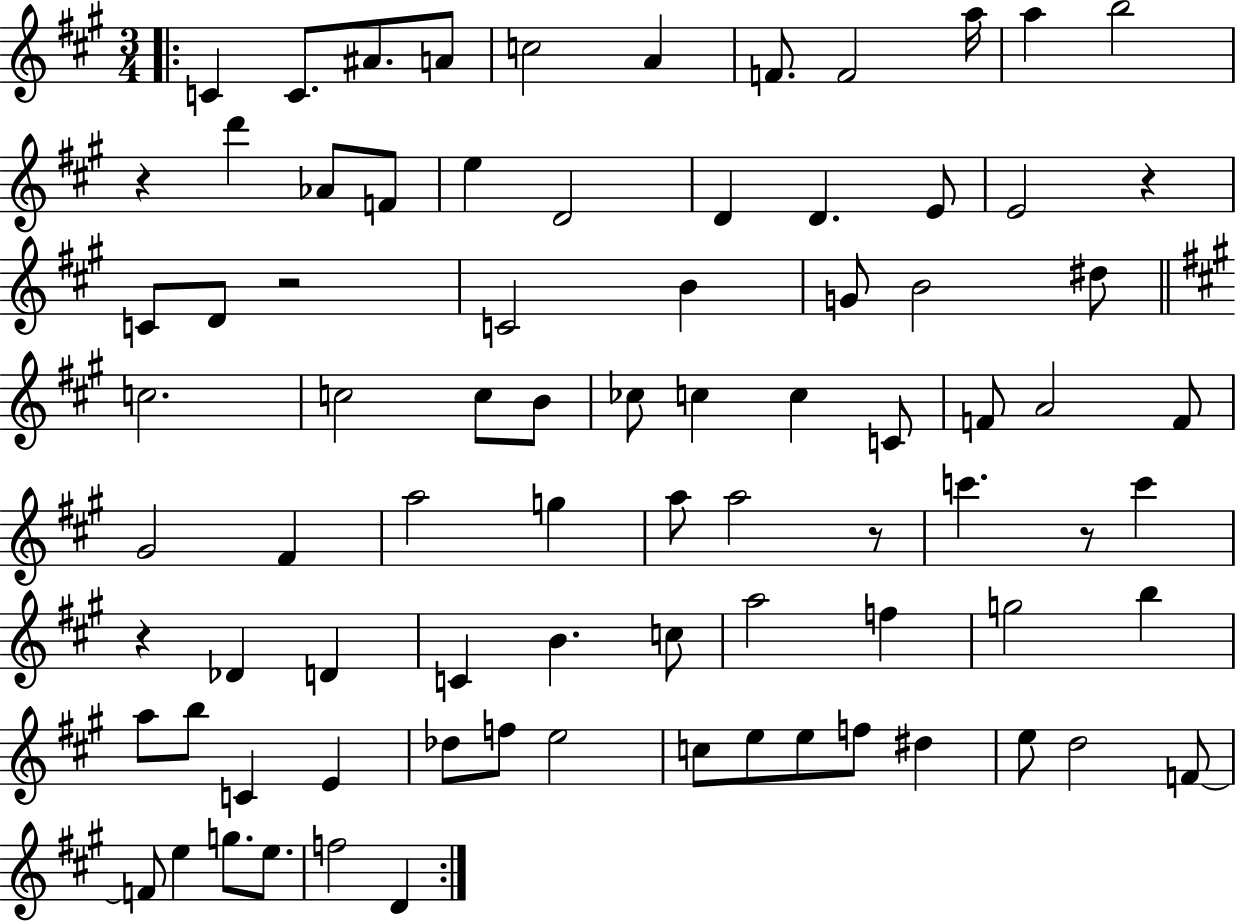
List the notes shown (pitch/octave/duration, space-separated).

C4/q C4/e. A#4/e. A4/e C5/h A4/q F4/e. F4/h A5/s A5/q B5/h R/q D6/q Ab4/e F4/e E5/q D4/h D4/q D4/q. E4/e E4/h R/q C4/e D4/e R/h C4/h B4/q G4/e B4/h D#5/e C5/h. C5/h C5/e B4/e Cb5/e C5/q C5/q C4/e F4/e A4/h F4/e G#4/h F#4/q A5/h G5/q A5/e A5/h R/e C6/q. R/e C6/q R/q Db4/q D4/q C4/q B4/q. C5/e A5/h F5/q G5/h B5/q A5/e B5/e C4/q E4/q Db5/e F5/e E5/h C5/e E5/e E5/e F5/e D#5/q E5/e D5/h F4/e F4/e E5/q G5/e. E5/e. F5/h D4/q